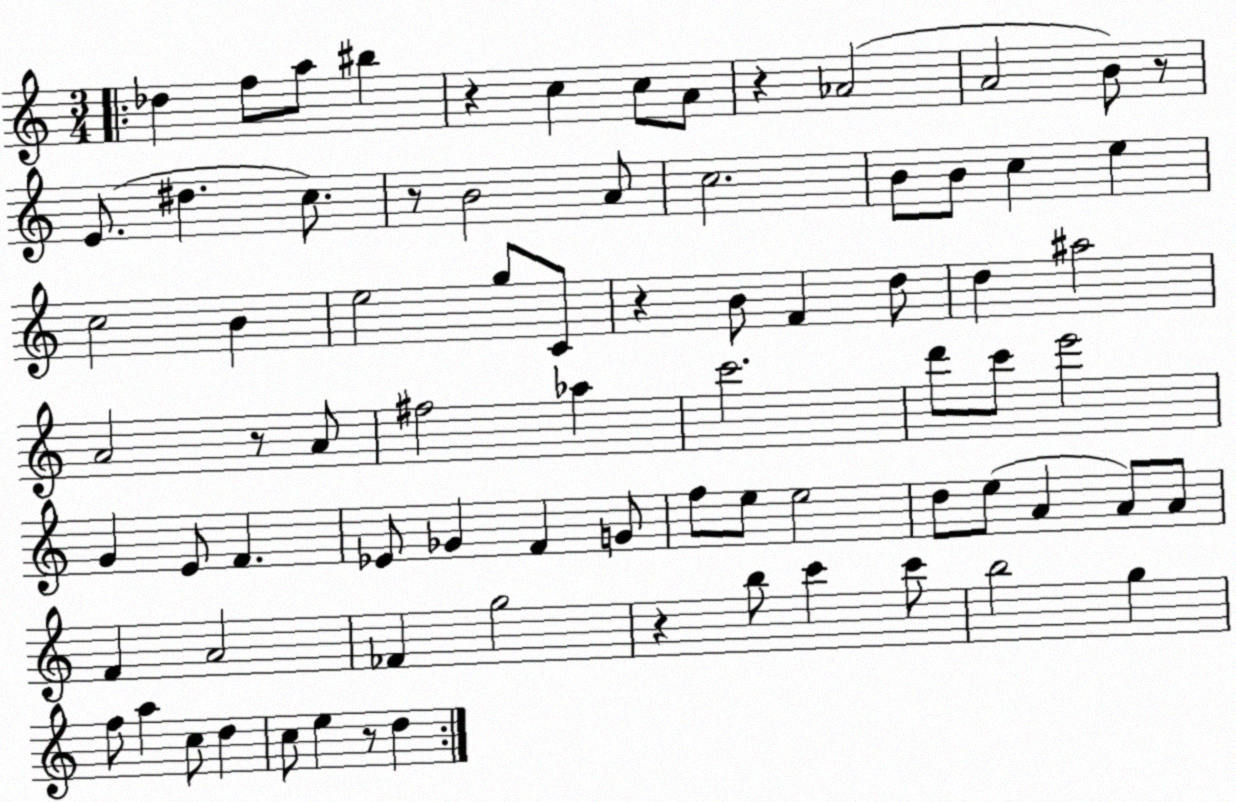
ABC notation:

X:1
T:
M:3/4
L:1/8
K:C
|: _d2 f a ^b2 | z2 c2 c A | z2 (_A4 | A4 B) z |
(E3/2 ^d3 c3/2) | z B4 A | c6 | B B c2 e2 |
c4 B2 | e4 g C | z2 B F2 d | d2 ^a4 |
A4 z A | ^f4 _a2 | c'6 | d' c' e'4 |
G2 E F3 | _E _G2 F2 =G | f e e4 | d (e A2 A) A |
F2 A4 | _F2 g4 | z2 b c'2 c' | b4 g2 |
f a2 c d2 | c e2 z d2 :|